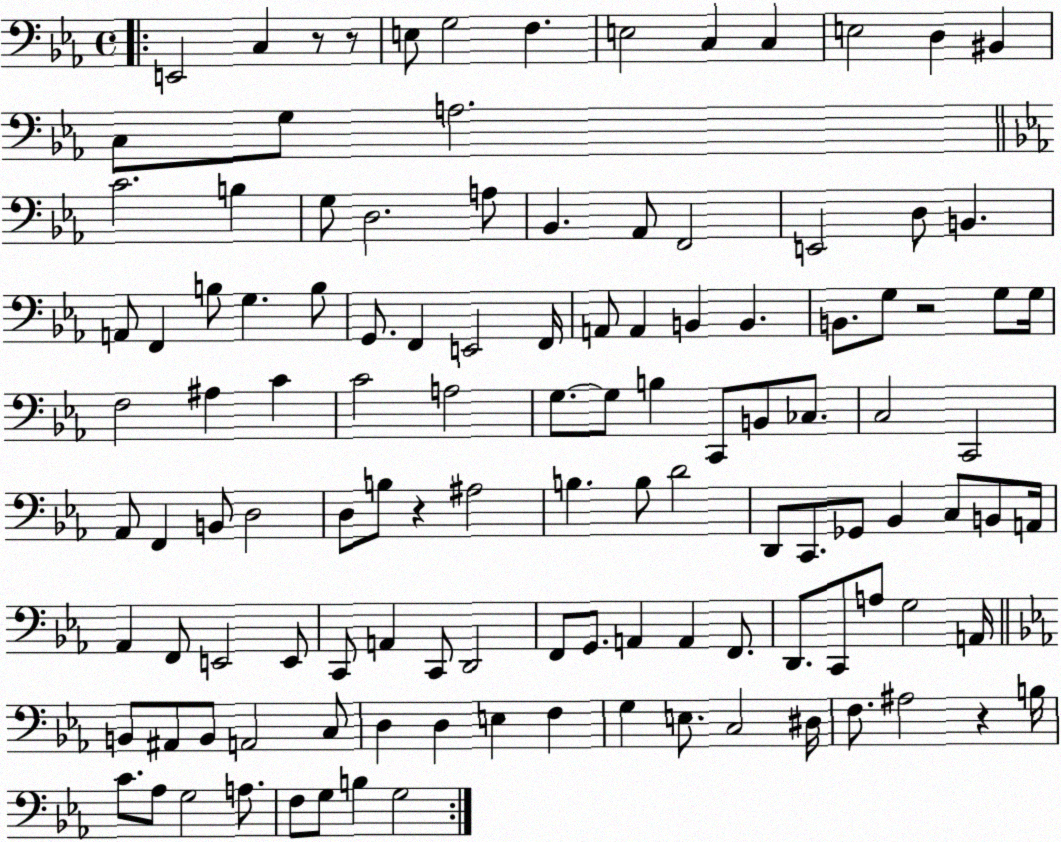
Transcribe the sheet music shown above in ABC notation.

X:1
T:
M:C
L:1/8
K:Eb clef=bass
|: =E,,4 C,2 z z | =E, G,4 F,3 | =E,4 C,2 C,2 | =E,4 D,2 ^B,,2 |
C, G, =A,6 ||
K:Cm clef=bass
C6 =B,2 | G, D,6 =A, | B,,3 A,, F,,4 | =E,,4 D, =B,,3 |
=A,, F,,2 =B, G,3 =B, | G,,3/2 F,,2 =E,,4 F,,/2 | =A,, =A,,2 =B,,2 =B,,3 | =B,,3/2 G, z4 G, G,/2 |
F,4 ^A,2 C2 | C4 =A,4 | G,3/2- G, =B,2 C,, =B,, _C,3/2 | C,4 C,,4 |
A,, F,,2 =B,, D,4 | D, =B, z2 ^A,4 | =B,3 =B, D4 | D,, C,,3/2 _G,, B,,2 C, =B,, =A,,/2 |
A,,2 F,, =E,,4 =E,, | C,, =A,,2 C,, D,,4 | F,, G,,3/2 =A,,2 =A,,2 F,,3/2 | D,,3/2 C,, =A, G,4 =A,,/2 ||
K:Eb clef=bass
=B,, ^A,, =B,, =A,,4 C, | D,2 D,2 =E,2 F,2 | G,2 =E,3/2 C,4 ^D,/2 | F,3/2 ^A,4 z2 =B,/2 |
C3/2 A, G,4 =A,3/2 | F, G, =B,2 G,4 :|